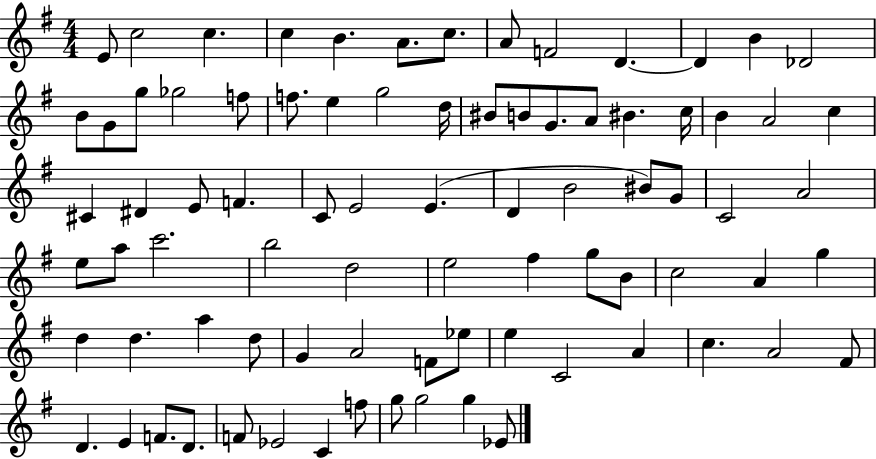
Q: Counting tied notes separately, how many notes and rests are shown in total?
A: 82